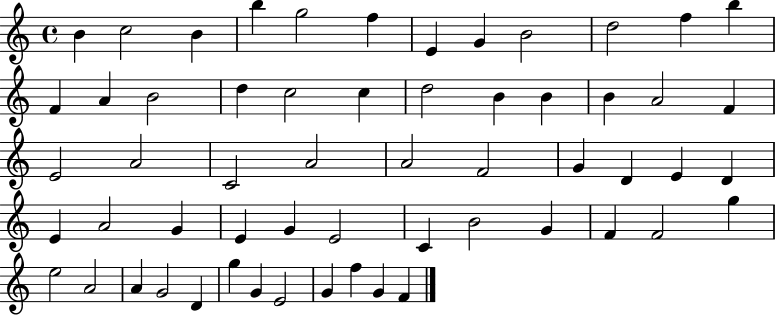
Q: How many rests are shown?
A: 0